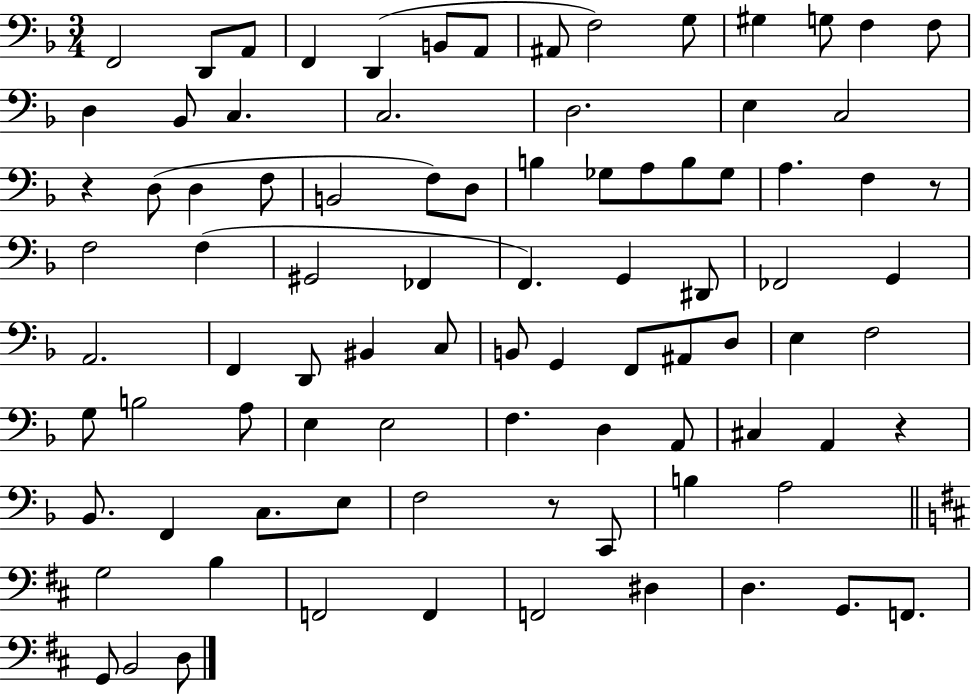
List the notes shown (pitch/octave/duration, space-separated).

F2/h D2/e A2/e F2/q D2/q B2/e A2/e A#2/e F3/h G3/e G#3/q G3/e F3/q F3/e D3/q Bb2/e C3/q. C3/h. D3/h. E3/q C3/h R/q D3/e D3/q F3/e B2/h F3/e D3/e B3/q Gb3/e A3/e B3/e Gb3/e A3/q. F3/q R/e F3/h F3/q G#2/h Fb2/q F2/q. G2/q D#2/e Fb2/h G2/q A2/h. F2/q D2/e B#2/q C3/e B2/e G2/q F2/e A#2/e D3/e E3/q F3/h G3/e B3/h A3/e E3/q E3/h F3/q. D3/q A2/e C#3/q A2/q R/q Bb2/e. F2/q C3/e. E3/e F3/h R/e C2/e B3/q A3/h G3/h B3/q F2/h F2/q F2/h D#3/q D3/q. G2/e. F2/e. G2/e B2/h D3/e